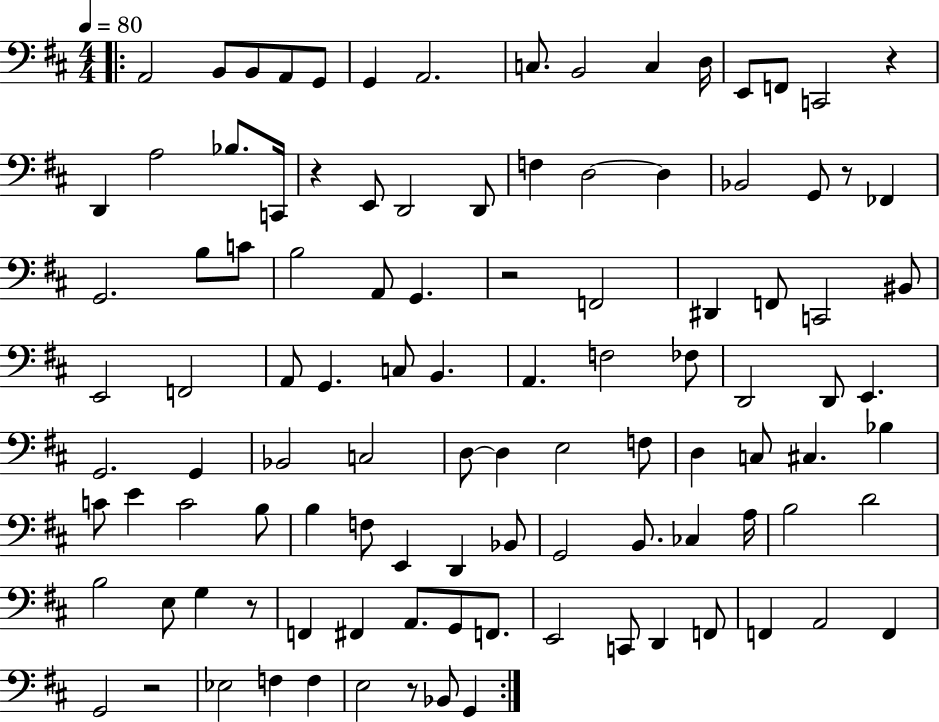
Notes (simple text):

A2/h B2/e B2/e A2/e G2/e G2/q A2/h. C3/e. B2/h C3/q D3/s E2/e F2/e C2/h R/q D2/q A3/h Bb3/e. C2/s R/q E2/e D2/h D2/e F3/q D3/h D3/q Bb2/h G2/e R/e Fb2/q G2/h. B3/e C4/e B3/h A2/e G2/q. R/h F2/h D#2/q F2/e C2/h B#2/e E2/h F2/h A2/e G2/q. C3/e B2/q. A2/q. F3/h Fb3/e D2/h D2/e E2/q. G2/h. G2/q Bb2/h C3/h D3/e D3/q E3/h F3/e D3/q C3/e C#3/q. Bb3/q C4/e E4/q C4/h B3/e B3/q F3/e E2/q D2/q Bb2/e G2/h B2/e. Cb3/q A3/s B3/h D4/h B3/h E3/e G3/q R/e F2/q F#2/q A2/e. G2/e F2/e. E2/h C2/e D2/q F2/e F2/q A2/h F2/q G2/h R/h Eb3/h F3/q F3/q E3/h R/e Bb2/e G2/q